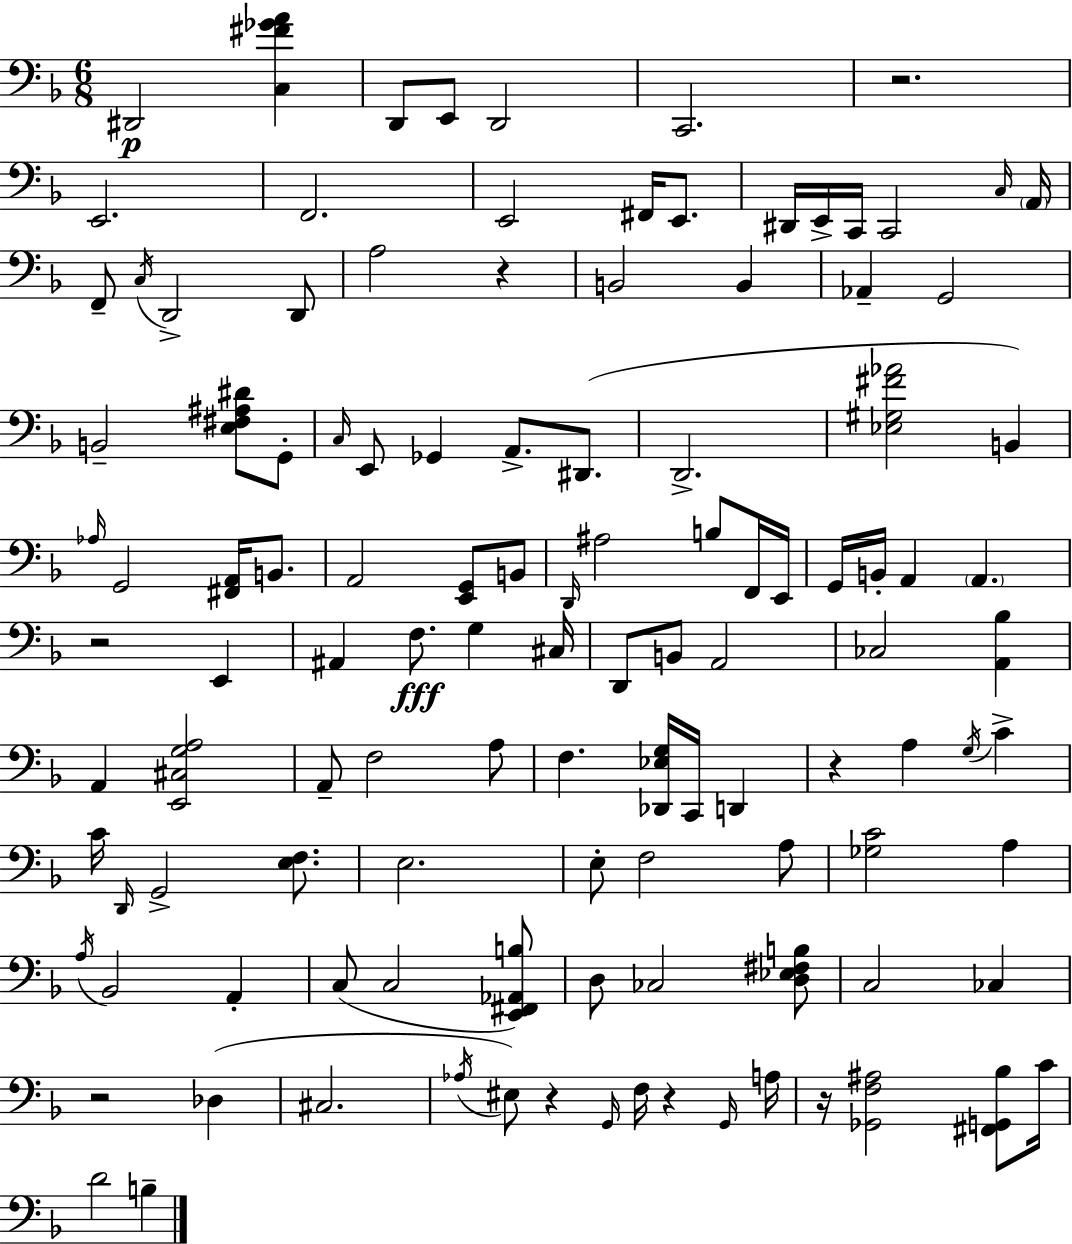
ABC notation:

X:1
T:
M:6/8
L:1/8
K:Dm clef=bass
!p!^D,,4 [C,^F_GA]2 | D,, E,, D,,4 | C,,6 | z6 |
E,,6 | F,,6 | E,,4 ^F,,/2 E,,3/2 | ^D,,/2 !accent!E,,/2 C,,/2 C,,4 {C,/2} A,,/2 |
!tenuto!F,, {/C,/2} !accent!D,,4 D,, | A,4 z2 | =B,,4 =B,,2 | !tenuto!_A,,2 G,,4 |
!tenuto!=B,,4 [E,^F,^A,^D] .G,, | {C,/2} E,, _G,,2 !accent!A,,3/2 (^D,,3/2 | !accent!D,,6 | [_E,^G,^F_A]4 =B,,2) |
{_A,/2} G,,4 [^F,,=A,,]/2 =B,,3/2 | A,,4 [E,,G,,] =B,, | {D,,/2} ^A,4 =B, F,,/2 E,,/2 | G,,/2 .=B,,/2 A,,2 A,,3 |
z4 E,,2 | ^A,,2 !fff!F,3/2 G,2 ^C,/2 | D,, =B,, A,,4 | _C,4 [A,,B,]2 |
A,,2 [E,,^C,G,A,]4 | !tenuto!A,, F,4 A, | F,3 [_D,,_E,G,]/2 C,,/2 =D,,2 | z2 A,2 {/G,/2} !accent!C2 |
C/2 {D,,/2} !accent!G,,4 [E,F,]3/2 | E,6 | .E, F,4 A, | [_G,C]4 A,2 |
{/A,/2} B,,4 .A,,2 | (C, C,4 [E,,^F,,_A,,=B,]) | D, _C,4 [D,_E,^F,=B,] | C,4 _C,2 |
z4 (_D,2 | ^C,6 | {/_A,/2} ^E,) z2 {G,,/2} F,/2 z2 {G,,/2} =A,/2 | z/2 [_G,,F,^A,]4 [^F,,=G,,B,] C/2 |
D4 !tenuto!=B,2 |]